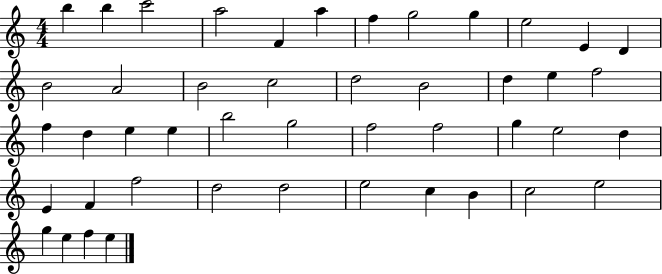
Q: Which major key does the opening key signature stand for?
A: C major